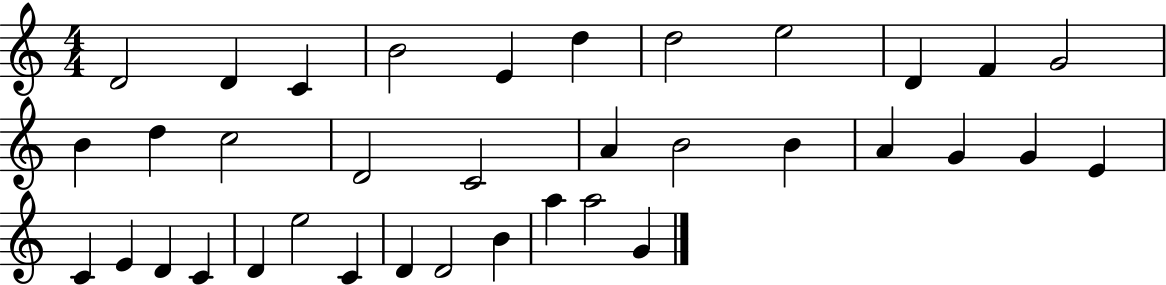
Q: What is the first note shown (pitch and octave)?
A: D4